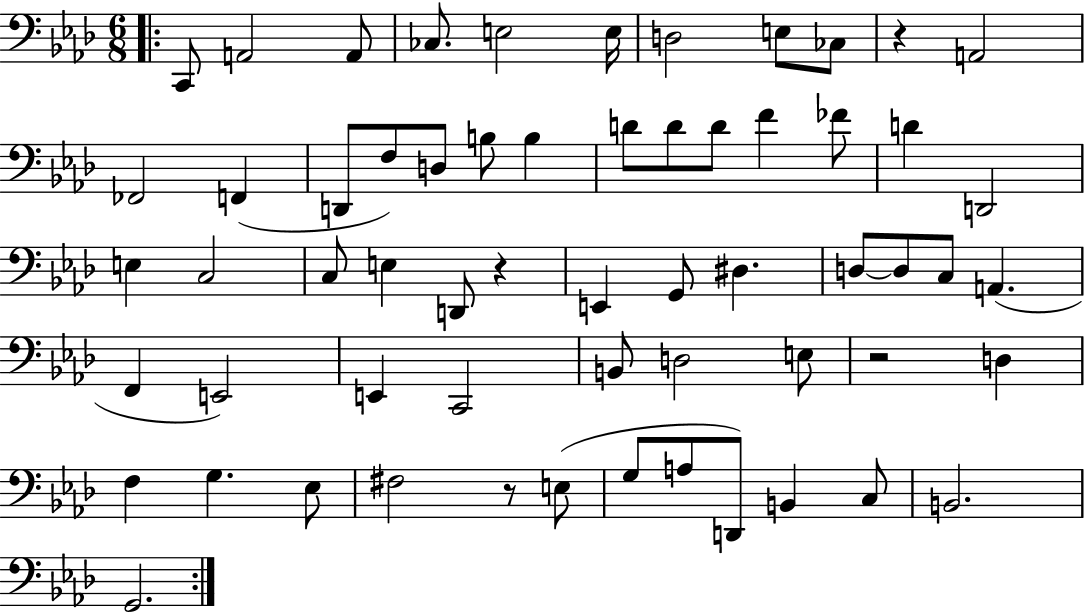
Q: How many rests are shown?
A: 4